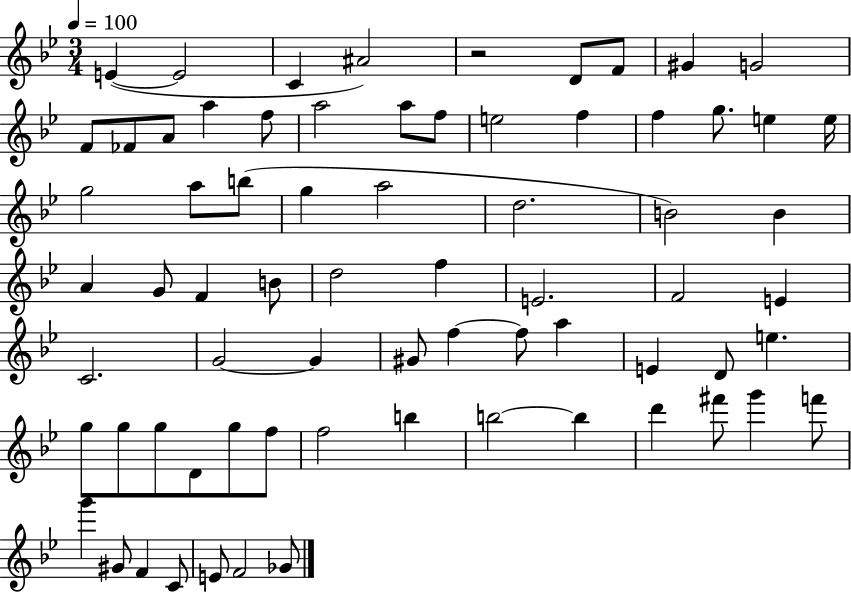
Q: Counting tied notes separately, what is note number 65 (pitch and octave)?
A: G#4